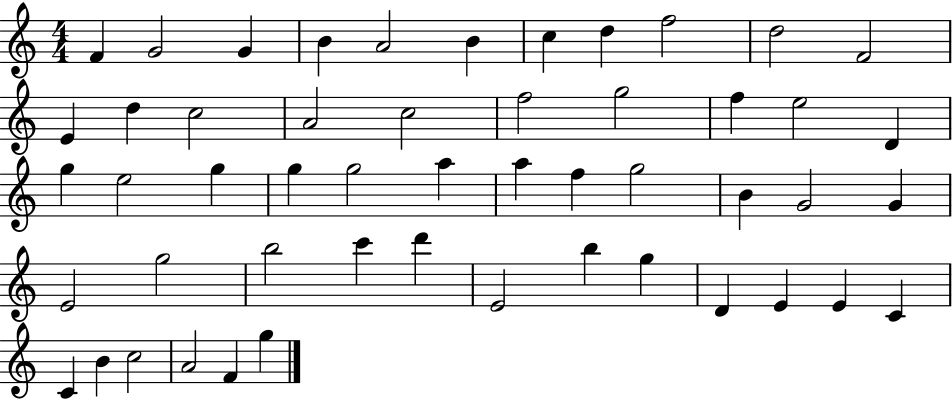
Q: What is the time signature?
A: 4/4